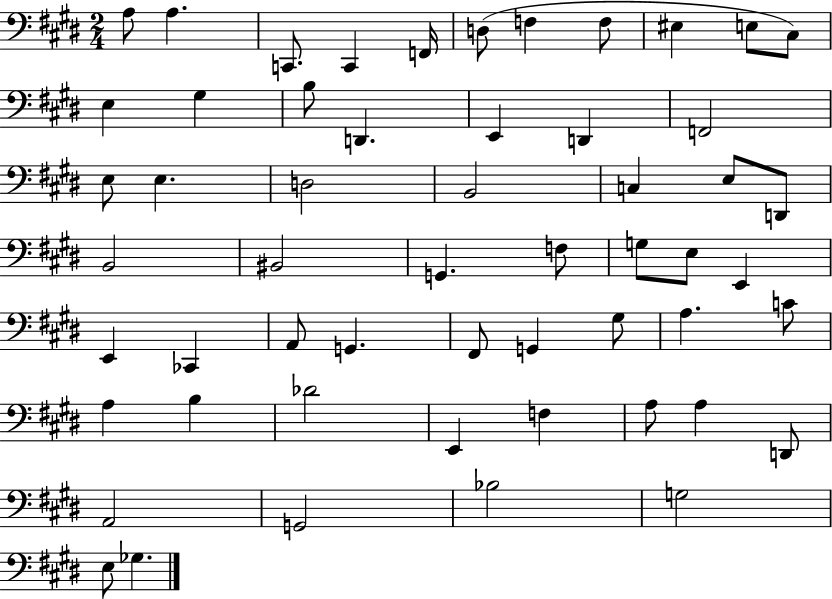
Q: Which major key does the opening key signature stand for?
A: E major